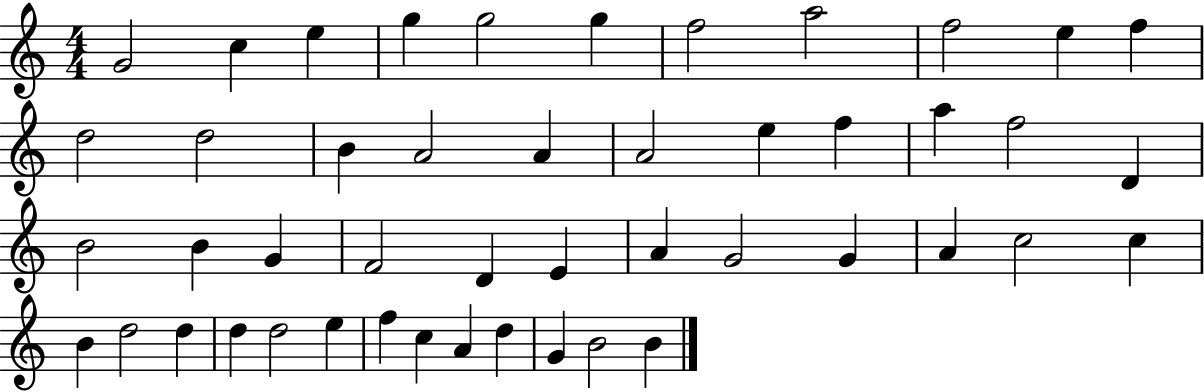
G4/h C5/q E5/q G5/q G5/h G5/q F5/h A5/h F5/h E5/q F5/q D5/h D5/h B4/q A4/h A4/q A4/h E5/q F5/q A5/q F5/h D4/q B4/h B4/q G4/q F4/h D4/q E4/q A4/q G4/h G4/q A4/q C5/h C5/q B4/q D5/h D5/q D5/q D5/h E5/q F5/q C5/q A4/q D5/q G4/q B4/h B4/q